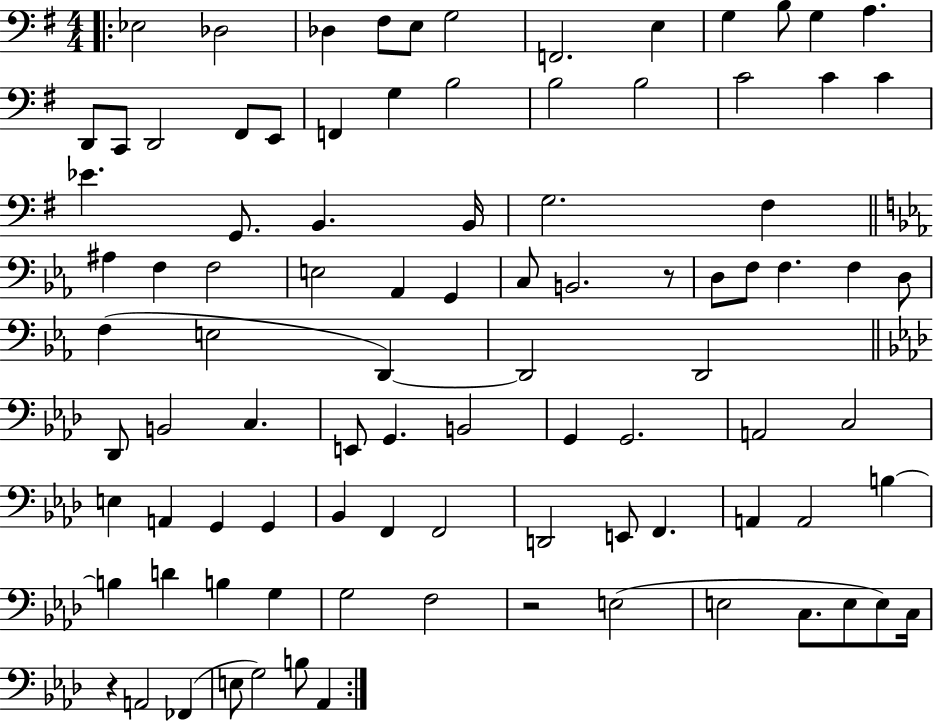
{
  \clef bass
  \numericTimeSignature
  \time 4/4
  \key g \major
  \repeat volta 2 { \bar ".|:" ees2 des2 | des4 fis8 e8 g2 | f,2. e4 | g4 b8 g4 a4. | \break d,8 c,8 d,2 fis,8 e,8 | f,4 g4 b2 | b2 b2 | c'2 c'4 c'4 | \break ees'4. g,8. b,4. b,16 | g2. fis4 | \bar "||" \break \key ees \major ais4 f4 f2 | e2 aes,4 g,4 | c8 b,2. r8 | d8 f8 f4. f4 d8 | \break f4( e2 d,4~) | d,2 d,2 | \bar "||" \break \key aes \major des,8 b,2 c4. | e,8 g,4. b,2 | g,4 g,2. | a,2 c2 | \break e4 a,4 g,4 g,4 | bes,4 f,4 f,2 | d,2 e,8 f,4. | a,4 a,2 b4~ | \break b4 d'4 b4 g4 | g2 f2 | r2 e2( | e2 c8. e8 e8) c16 | \break r4 a,2 fes,4( | e8 g2) b8 aes,4 | }
}